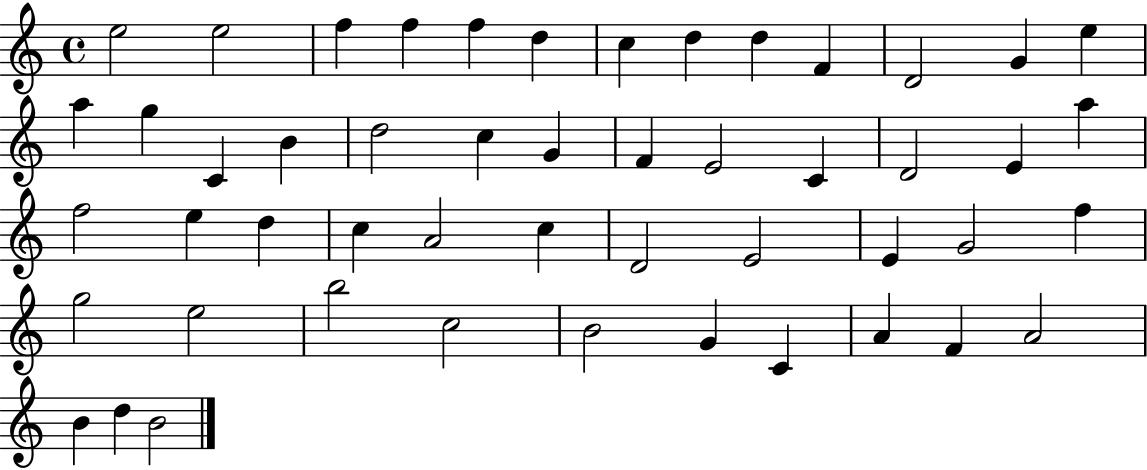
{
  \clef treble
  \time 4/4
  \defaultTimeSignature
  \key c \major
  e''2 e''2 | f''4 f''4 f''4 d''4 | c''4 d''4 d''4 f'4 | d'2 g'4 e''4 | \break a''4 g''4 c'4 b'4 | d''2 c''4 g'4 | f'4 e'2 c'4 | d'2 e'4 a''4 | \break f''2 e''4 d''4 | c''4 a'2 c''4 | d'2 e'2 | e'4 g'2 f''4 | \break g''2 e''2 | b''2 c''2 | b'2 g'4 c'4 | a'4 f'4 a'2 | \break b'4 d''4 b'2 | \bar "|."
}